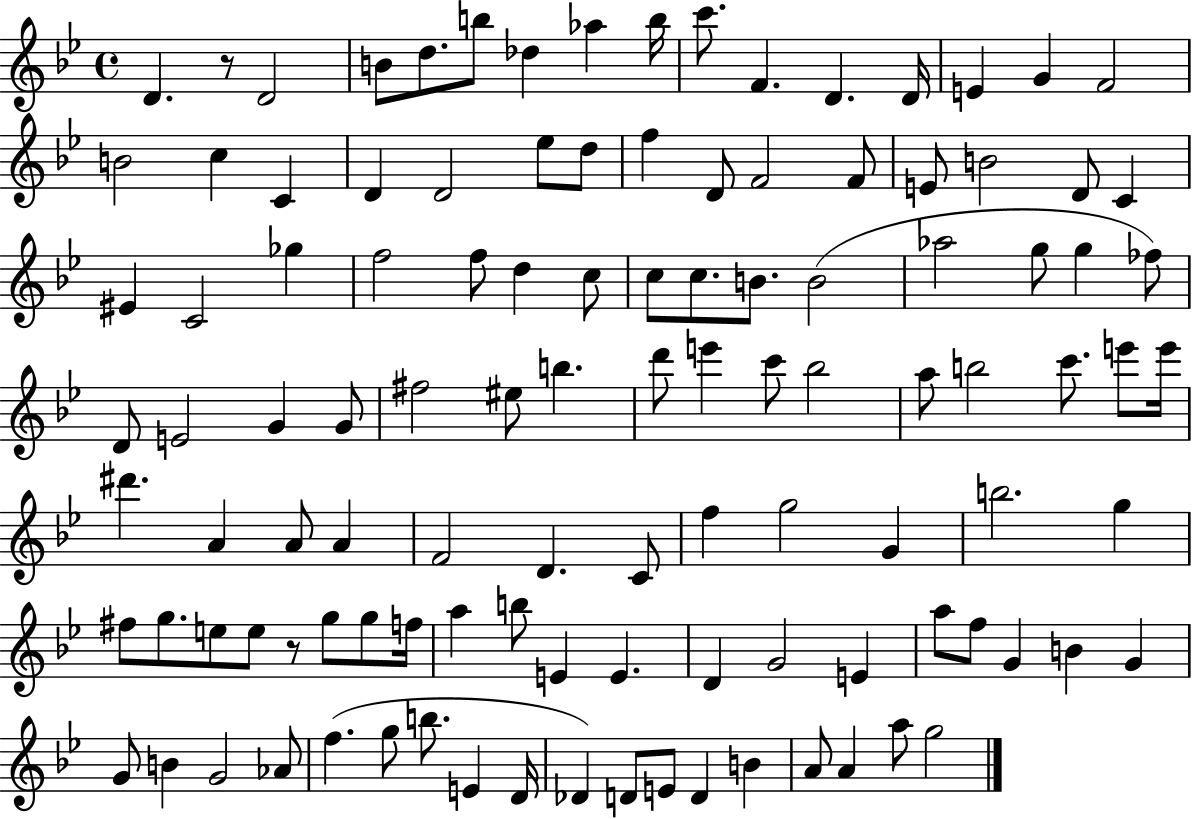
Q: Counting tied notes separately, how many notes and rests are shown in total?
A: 112